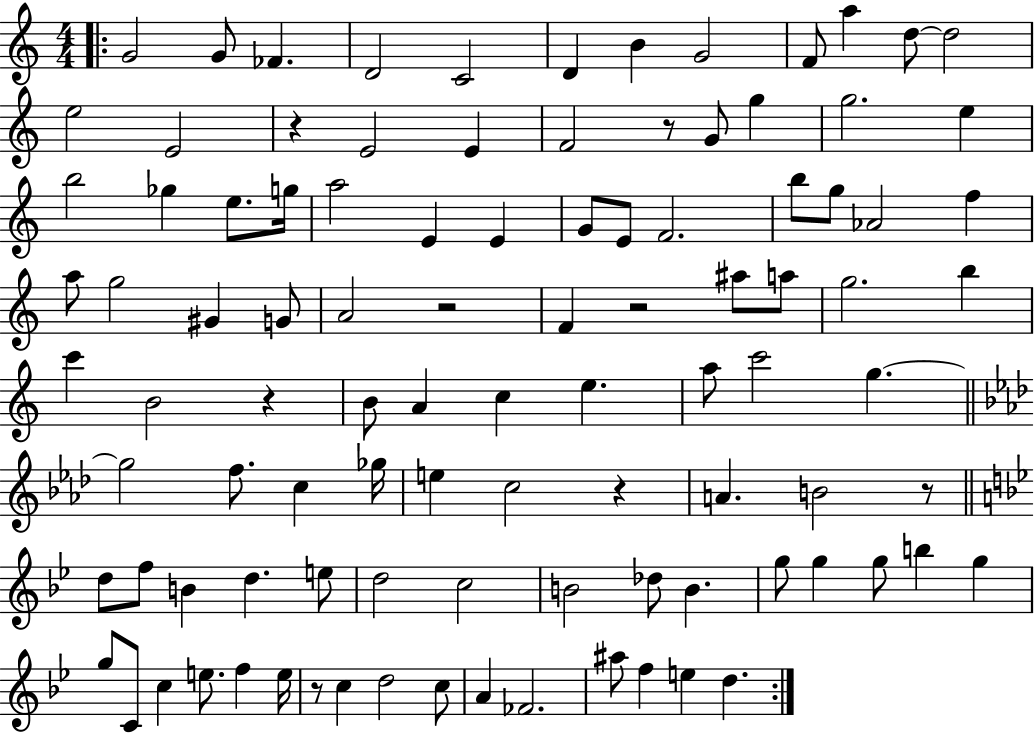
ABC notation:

X:1
T:
M:4/4
L:1/8
K:C
|: G4 G _F3 | D4 C4 | D2 B2 G4 | F a2 d- d4 |
e4 E4 | z2 E4 E2 | F4 z G g2 | g6 e2 |
b4 _g2 e3/2 =g/2 | a4 E2 E2 | G E F6 | b g _A4 f2 |
a g4 ^G2 =G | A4 z4 | F2 z4 ^a =a | g6 b2 |
c'2 B4 z2 | B A2 c2 e3 | a c'4 g3- ||
K:Fm
g4 f3/2 c2 _g/2 | =e2 c4 z2 | =A3 =B4 z ||
K:Bb
d f =B2 d3 =e | d4 c4 | =B4 _d =B3 | g g2 g =b2 g2 |
g C c2 =e3/2 f2 =e/2 | z c2 d4 c | A2 _F6 | ^a f2 =e2 d3 :|